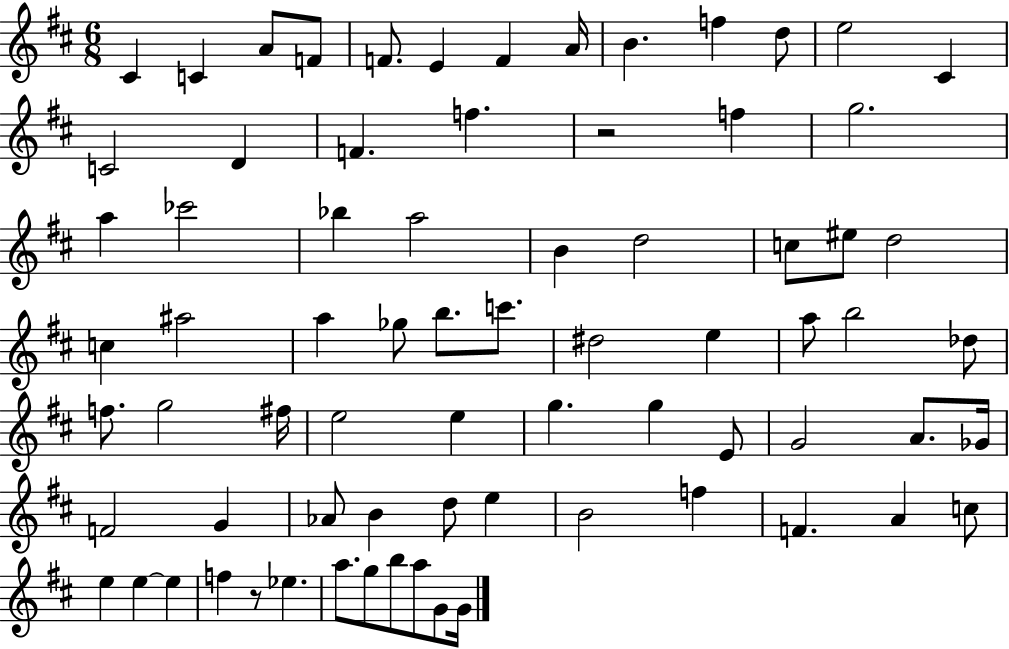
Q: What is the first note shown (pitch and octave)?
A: C#4